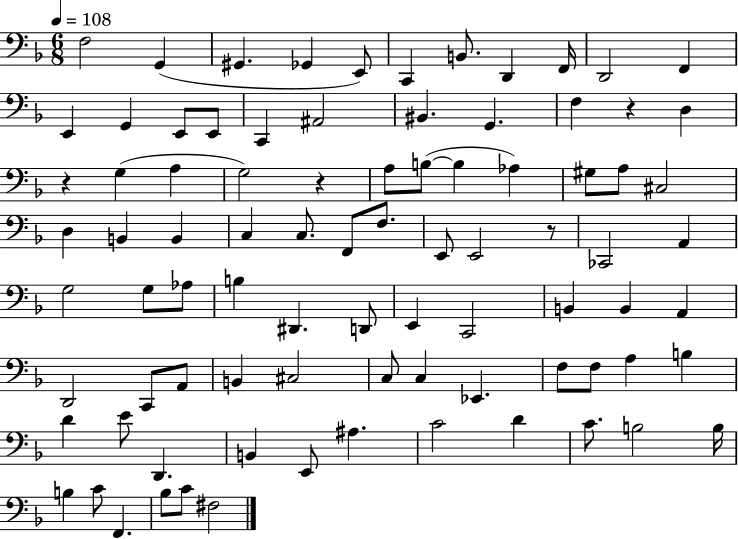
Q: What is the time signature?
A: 6/8